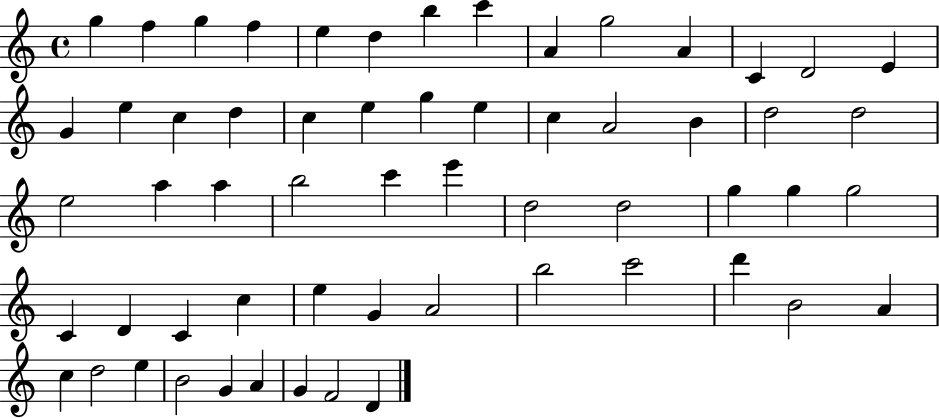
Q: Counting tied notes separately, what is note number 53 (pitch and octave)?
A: E5